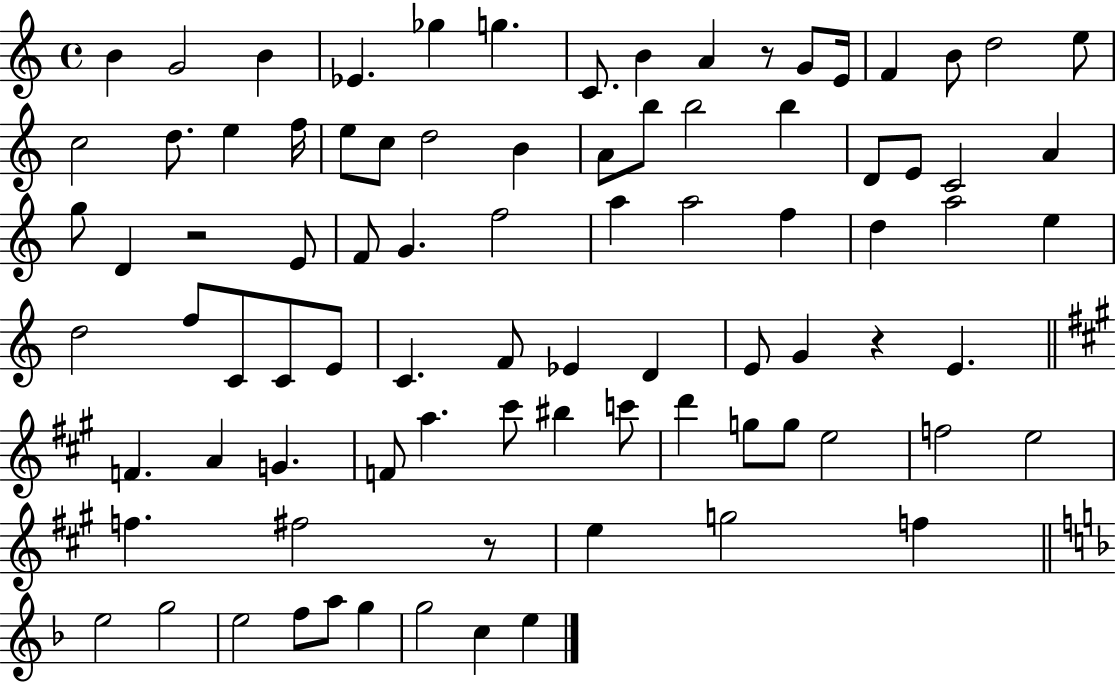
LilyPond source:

{
  \clef treble
  \time 4/4
  \defaultTimeSignature
  \key c \major
  b'4 g'2 b'4 | ees'4. ges''4 g''4. | c'8. b'4 a'4 r8 g'8 e'16 | f'4 b'8 d''2 e''8 | \break c''2 d''8. e''4 f''16 | e''8 c''8 d''2 b'4 | a'8 b''8 b''2 b''4 | d'8 e'8 c'2 a'4 | \break g''8 d'4 r2 e'8 | f'8 g'4. f''2 | a''4 a''2 f''4 | d''4 a''2 e''4 | \break d''2 f''8 c'8 c'8 e'8 | c'4. f'8 ees'4 d'4 | e'8 g'4 r4 e'4. | \bar "||" \break \key a \major f'4. a'4 g'4. | f'8 a''4. cis'''8 bis''4 c'''8 | d'''4 g''8 g''8 e''2 | f''2 e''2 | \break f''4. fis''2 r8 | e''4 g''2 f''4 | \bar "||" \break \key f \major e''2 g''2 | e''2 f''8 a''8 g''4 | g''2 c''4 e''4 | \bar "|."
}